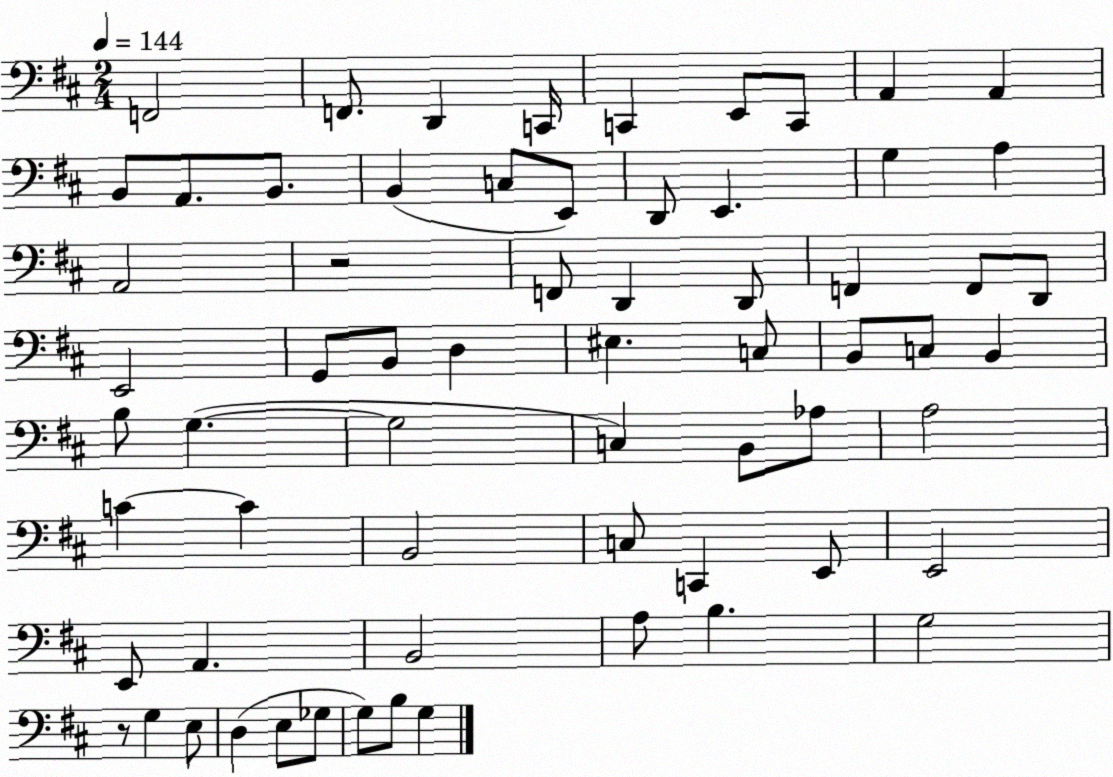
X:1
T:
M:2/4
L:1/8
Q:1/4=144
K:D clef=bass
=F,,4 | =F,,3/2 D,,2 =C,,/2 | =C,,2 E,, =C,, | A,,2 A,,2 |
B,, A,,3/2 B,,3/2 | (B,,2 =C, E,,) | D,, E,,3 | G,2 A,2 |
A,,4 | z4 | =F,, D,,2 D,, | =F,,2 =F,, D,, |
E,,4 | G,, B,, D,2 | ^E,3 =C, | B,, =C, B,,2 |
B, (G,3- | G,4 | =C,2) B,, _A, | A,4 |
=C2- =C2 | B,,4 | =C, =C,,2 E,, | E,,4 |
E,, A,,3 | B,,4 | A, B,3 | G,4 |
z G,2 E, | (D,2 E, _G, | G,) B, G,2 |]